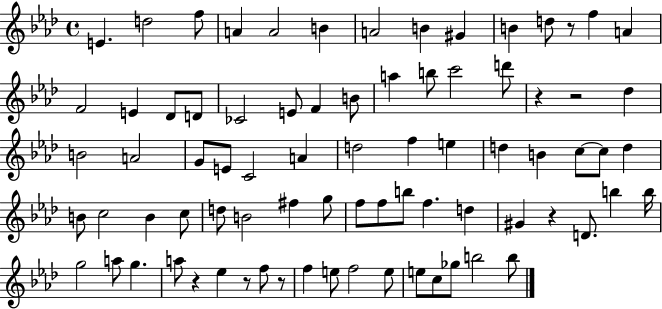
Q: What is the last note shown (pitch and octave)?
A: B5